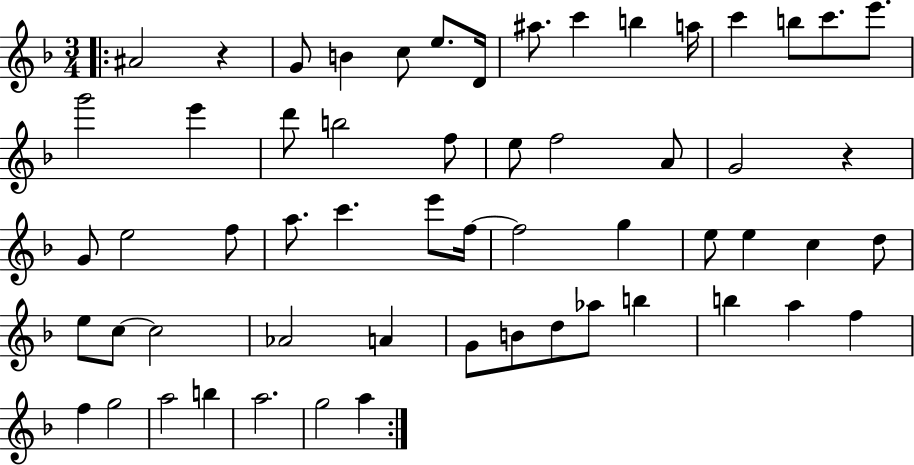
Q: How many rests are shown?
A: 2